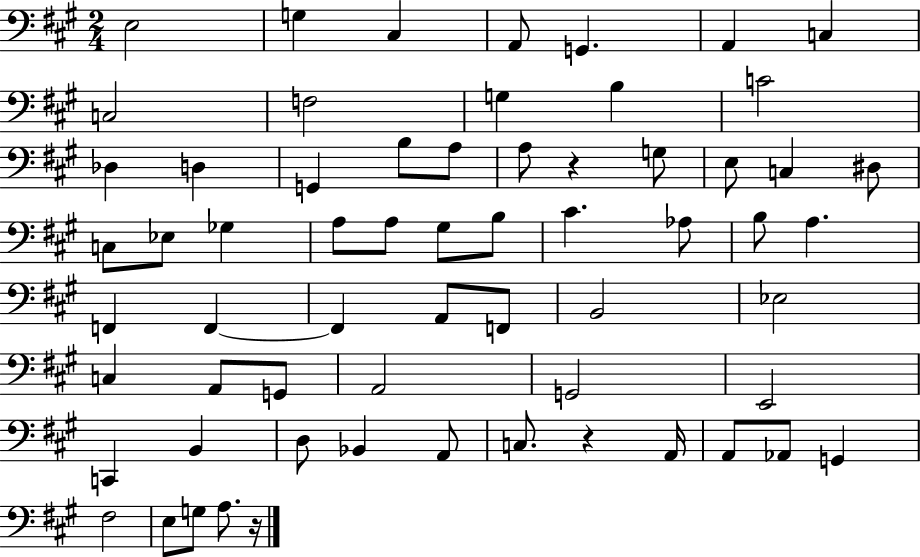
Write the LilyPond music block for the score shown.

{
  \clef bass
  \numericTimeSignature
  \time 2/4
  \key a \major
  e2 | g4 cis4 | a,8 g,4. | a,4 c4 | \break c2 | f2 | g4 b4 | c'2 | \break des4 d4 | g,4 b8 a8 | a8 r4 g8 | e8 c4 dis8 | \break c8 ees8 ges4 | a8 a8 gis8 b8 | cis'4. aes8 | b8 a4. | \break f,4 f,4~ | f,4 a,8 f,8 | b,2 | ees2 | \break c4 a,8 g,8 | a,2 | g,2 | e,2 | \break c,4 b,4 | d8 bes,4 a,8 | c8. r4 a,16 | a,8 aes,8 g,4 | \break fis2 | e8 g8 a8. r16 | \bar "|."
}